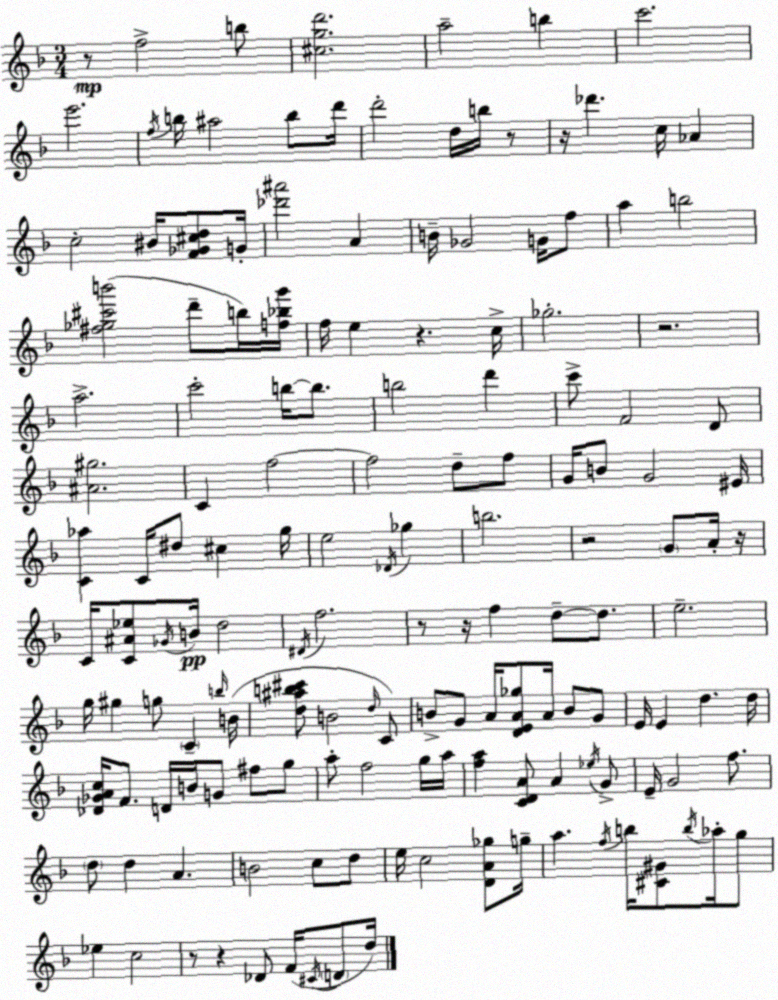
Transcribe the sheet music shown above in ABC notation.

X:1
T:
M:3/4
L:1/8
K:F
!mp!z !accent!f4 =b | [^cgd']6 | !tenuto!a4 =b2 | c'6 |
e'6 | {/f/2} =b/2 ^a4 =b d'/2 | .d'4 d/2 =b/2 z | z/2 _d'3 c/2 _A2 |
.c4 ^B/2 [F_G^cd] .=G/2 | [_d'^a']4 =A2 | !tenuto!=B/2 _G4 =G/2 f | a2 =b4 |
([^f_g^c'=b']4 !tenuto!d' =b/2) [=f_b=g']/2 | f/2 e2 z3 !accent!c/2 | ._g6 | z6 |
!accent!a6 | .c'4 =b/2- =b3/2 | =b4 d'2 | !accent!c' F4 D |
[^A^g]6 | C2 f4- | f4 !tenuto!d f | G/2 =B G4 ^E/2 |
[C_a]2 C/2 ^d ^c2 g/2 | e4 {/_D/2} _g2 | =b6 | z4 G .A/2 z/2 |
C/2 [C^A_e] {/_G/2} !pp!=B/2 d4 | {/^D/2} f6 | z z/2 f2 !tenuto!d- d3/2 | !tenuto!e6 |
g/2 ^g2 =g !tenuto!C2 {=b/2} (=B/2 | [d^a=b^c'] =B4 {d/2} =C) | !accent!=B G A/2 [DEA_g] A/2 =B =G | E/2 E2 d3 d/2 |
[_D_GAc]/2 F3/2 =D/2 =B/2 =G ^f =g | .a f4 g/2 a/2 | [fa]2 [CDA] A2 {/_e/2} !accent!G | !tenuto!E/2 G4 f3/2 |
d d2 A3 | =B4 c d | e/2 c4 [DA_g] !tenuto!=g/2 | a3 {/f/2} =b/2 [^C^G] {/=b/2} ._a/2 =g |
_e2 c4 | z z2 _D (F/2 {/^C/2} =D =d/2) |]